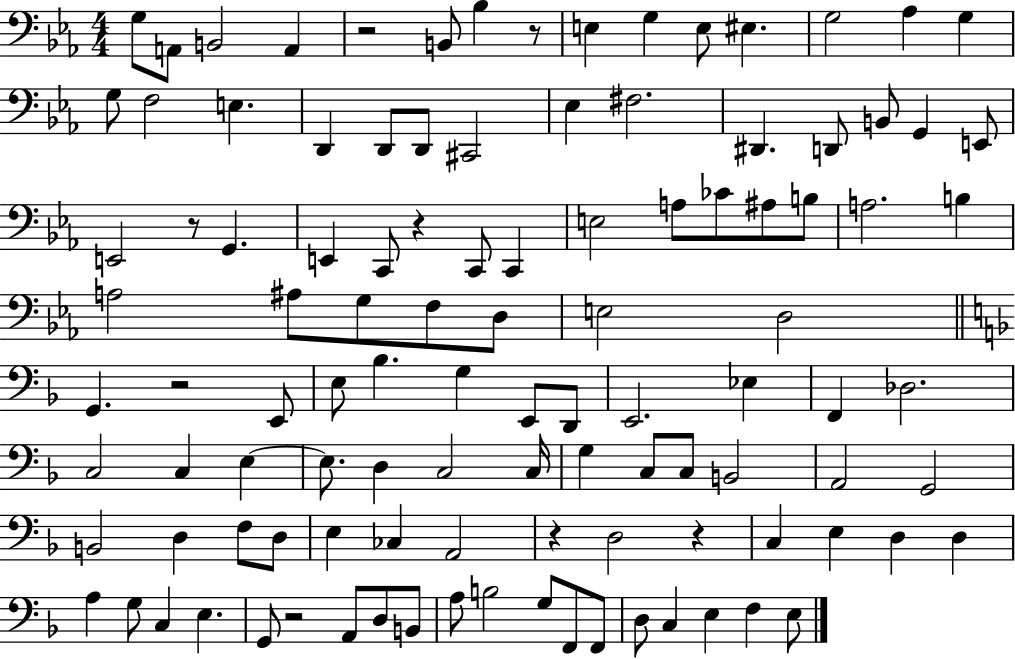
X:1
T:
M:4/4
L:1/8
K:Eb clef=bass
G, =A,, =B,,4 =A,,2 | z4 =B,, _B,2 z | =E,2 G,2 =E, ^E,3 | G,4 A,2 G,2 |
G, F,4 =E,3 | D,,2 D,, D,, ^C,,4 | E,2 ^F,6 | ^D,,3 =D,, =B,, G,,2 =E,, |
=E,,4 z G,,3 | =E,,2 C,, z2 C,, C,,2 | =E,4 =A, _C ^A, =B, | =A,6 =B,2 |
=A,4 ^A, G, F, D, | =E,4 D,4 ||
K:F clef=bass
G,,3 z4 E,, | E, B,3 G,2 E,, D,, | E,,6 _E,2 | F,,2 _D,6 |
C,4 C,2 E,2- | E,3/2 D,2 C,4 C,/2 | G,2 C, C, =B,,4 | A,,4 G,,4 |
=B,,4 D,2 F, D, | E,2 _C,2 A,,4 | z2 D,4 z2 | C,2 E,2 D,2 D,2 |
A,2 G, C,2 E,3 | G,, z4 A,, D, =B,, | A, =B,4 G, F,, F,, | D, C,2 E,2 F,2 E, |]